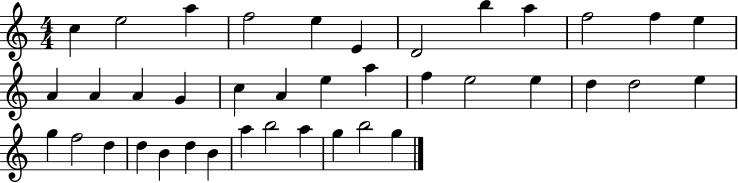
C5/q E5/h A5/q F5/h E5/q E4/q D4/h B5/q A5/q F5/h F5/q E5/q A4/q A4/q A4/q G4/q C5/q A4/q E5/q A5/q F5/q E5/h E5/q D5/q D5/h E5/q G5/q F5/h D5/q D5/q B4/q D5/q B4/q A5/q B5/h A5/q G5/q B5/h G5/q